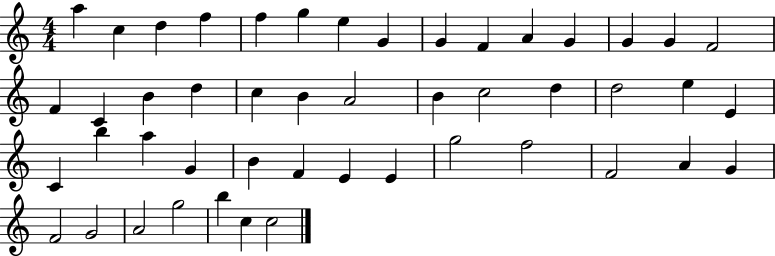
{
  \clef treble
  \numericTimeSignature
  \time 4/4
  \key c \major
  a''4 c''4 d''4 f''4 | f''4 g''4 e''4 g'4 | g'4 f'4 a'4 g'4 | g'4 g'4 f'2 | \break f'4 c'4 b'4 d''4 | c''4 b'4 a'2 | b'4 c''2 d''4 | d''2 e''4 e'4 | \break c'4 b''4 a''4 g'4 | b'4 f'4 e'4 e'4 | g''2 f''2 | f'2 a'4 g'4 | \break f'2 g'2 | a'2 g''2 | b''4 c''4 c''2 | \bar "|."
}